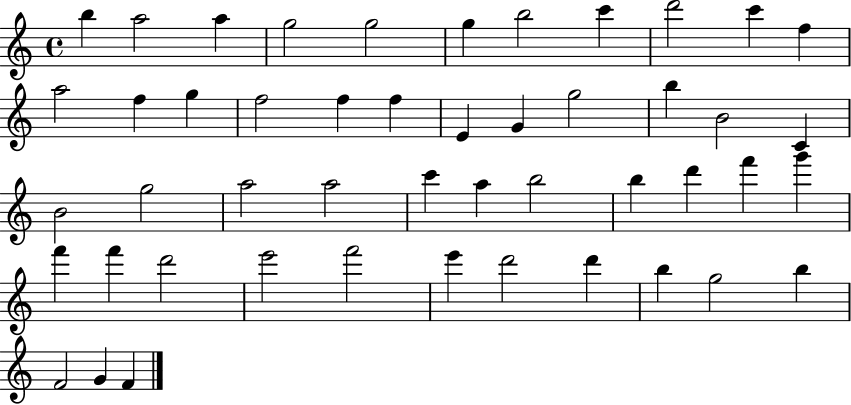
B5/q A5/h A5/q G5/h G5/h G5/q B5/h C6/q D6/h C6/q F5/q A5/h F5/q G5/q F5/h F5/q F5/q E4/q G4/q G5/h B5/q B4/h C4/q B4/h G5/h A5/h A5/h C6/q A5/q B5/h B5/q D6/q F6/q G6/q F6/q F6/q D6/h E6/h F6/h E6/q D6/h D6/q B5/q G5/h B5/q F4/h G4/q F4/q